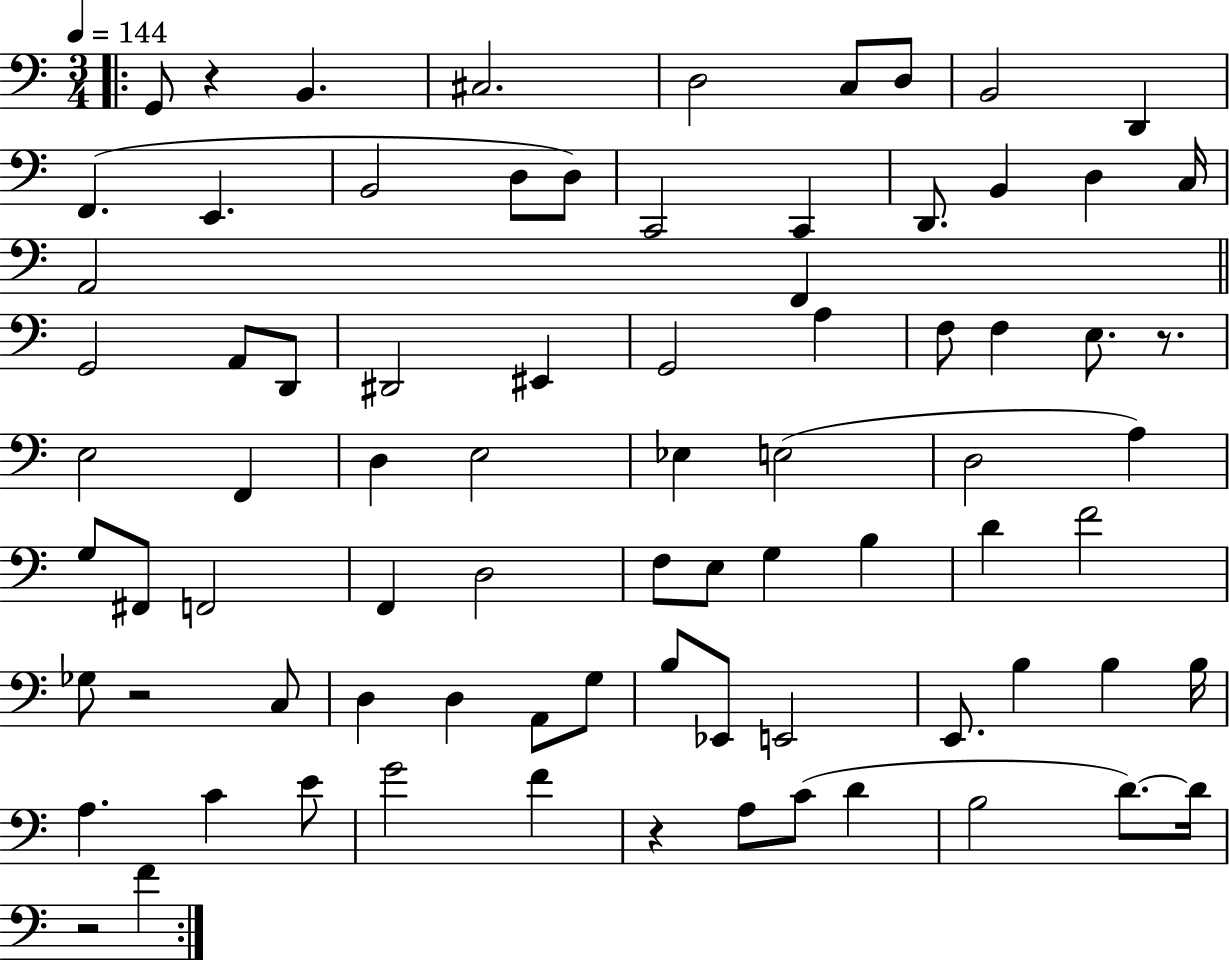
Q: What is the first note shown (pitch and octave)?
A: G2